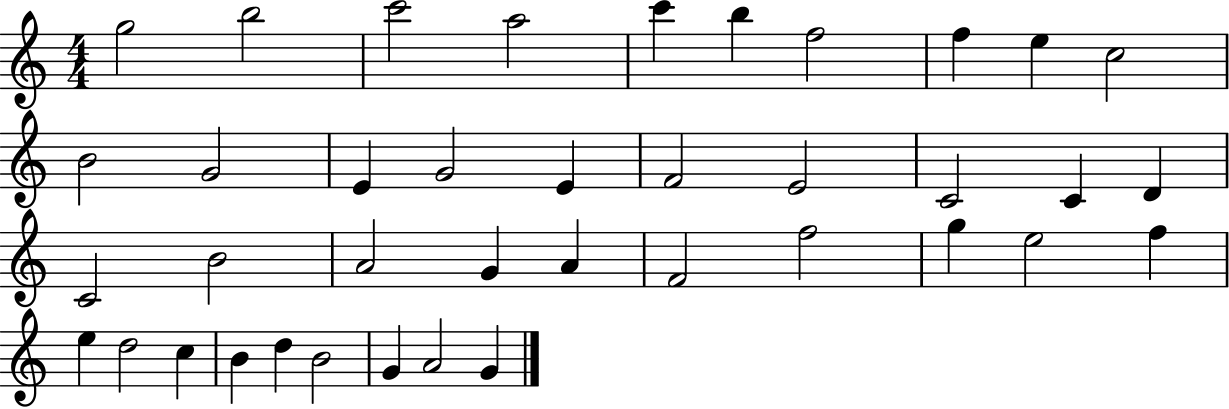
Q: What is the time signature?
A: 4/4